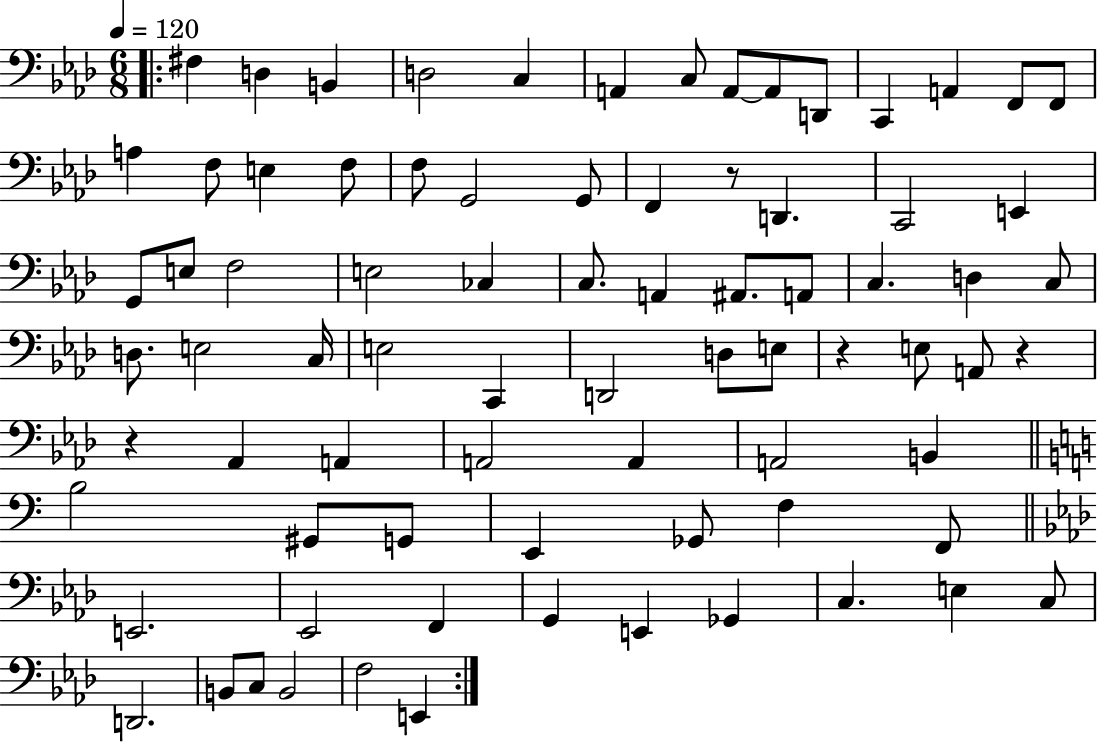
{
  \clef bass
  \numericTimeSignature
  \time 6/8
  \key aes \major
  \tempo 4 = 120
  \repeat volta 2 { \bar ".|:" fis4 d4 b,4 | d2 c4 | a,4 c8 a,8~ a,8 d,8 | c,4 a,4 f,8 f,8 | \break a4 f8 e4 f8 | f8 g,2 g,8 | f,4 r8 d,4. | c,2 e,4 | \break g,8 e8 f2 | e2 ces4 | c8. a,4 ais,8. a,8 | c4. d4 c8 | \break d8. e2 c16 | e2 c,4 | d,2 d8 e8 | r4 e8 a,8 r4 | \break r4 aes,4 a,4 | a,2 a,4 | a,2 b,4 | \bar "||" \break \key a \minor b2 gis,8 g,8 | e,4 ges,8 f4 f,8 | \bar "||" \break \key aes \major e,2. | ees,2 f,4 | g,4 e,4 ges,4 | c4. e4 c8 | \break d,2. | b,8 c8 b,2 | f2 e,4 | }
}